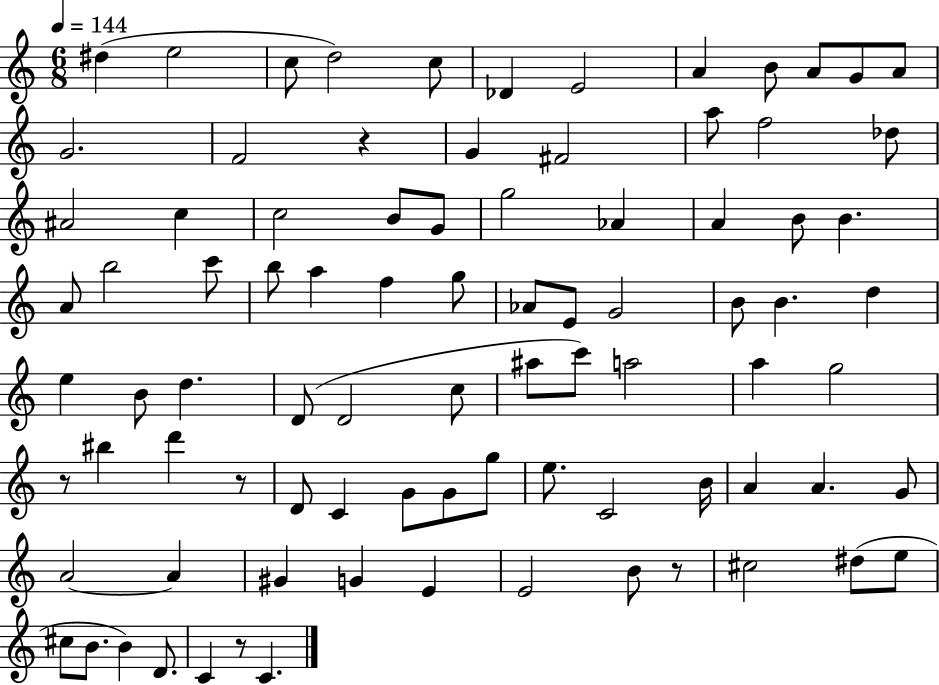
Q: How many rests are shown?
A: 5